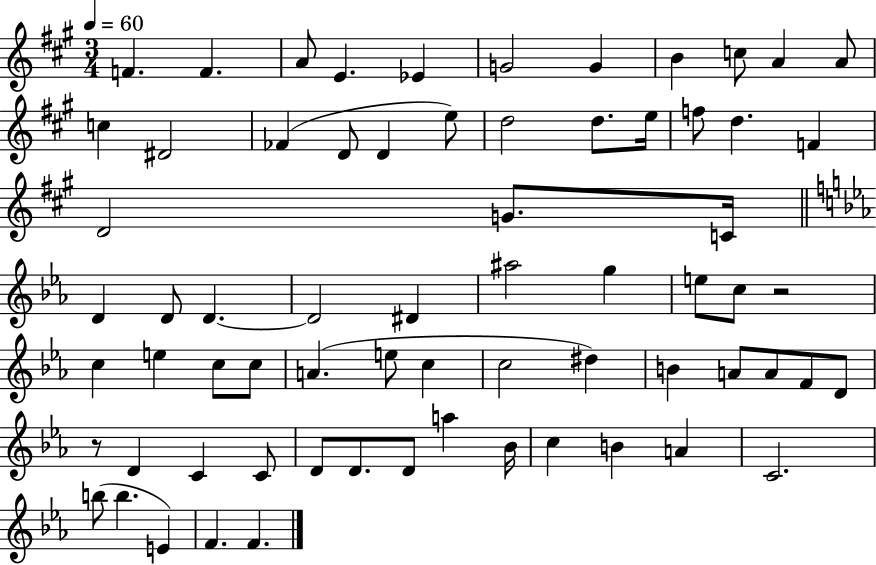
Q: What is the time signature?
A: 3/4